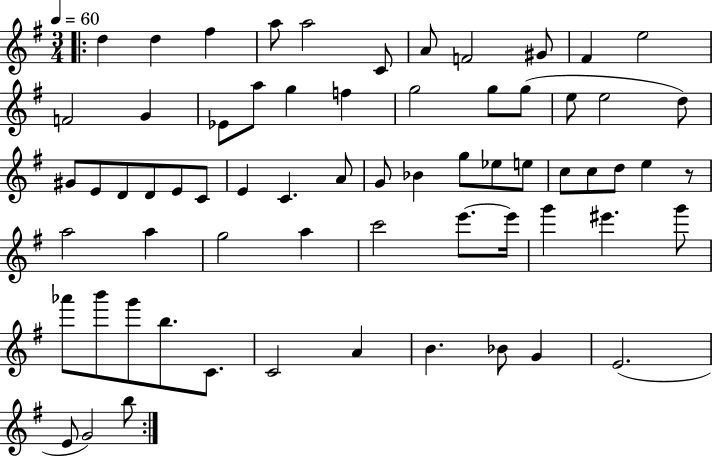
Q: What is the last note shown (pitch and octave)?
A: B5